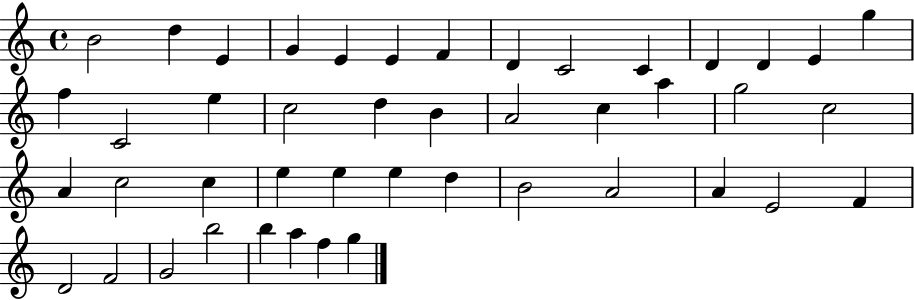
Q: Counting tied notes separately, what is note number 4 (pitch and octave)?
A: G4